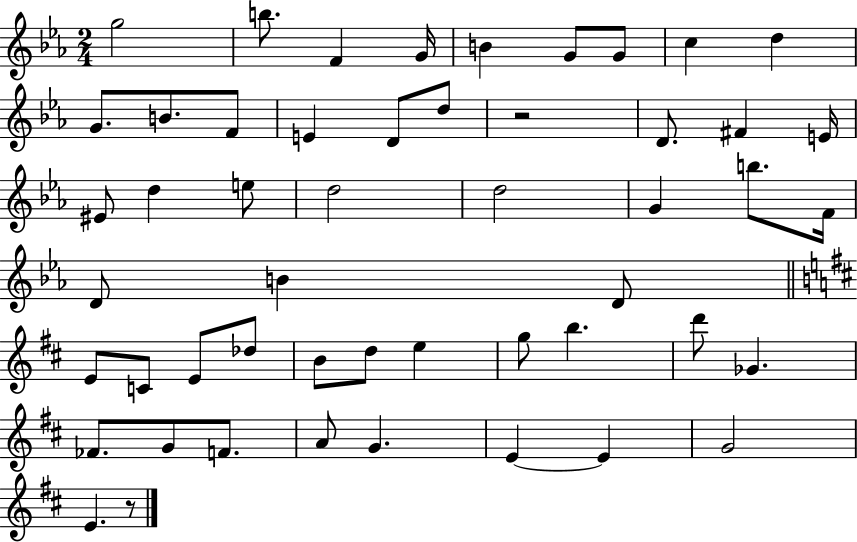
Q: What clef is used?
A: treble